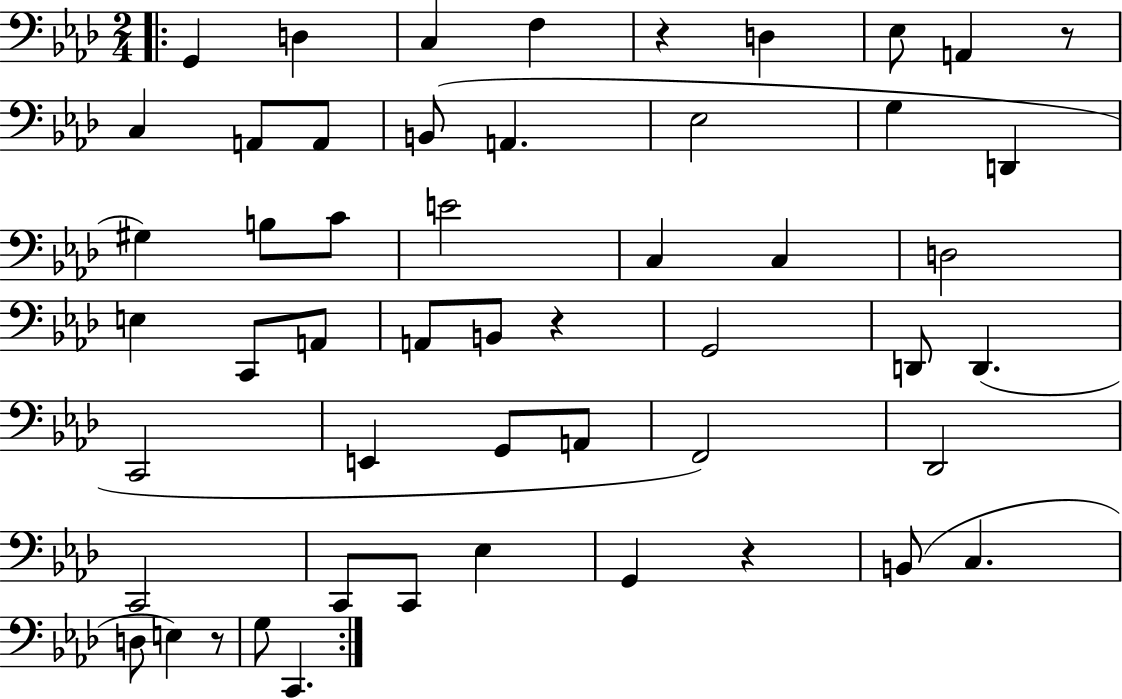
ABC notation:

X:1
T:
M:2/4
L:1/8
K:Ab clef=bass
|: G,,2 =D,2 | C,2 F,2 | z2 =D,2 | E, =A,,2 z |
C,2 =A,, =A,, | (=B,, =A,,3 | E,4 | G,2 =D,,2 |
^G,2) =B, C | =E4 | C,2 C,2 | =D,4 |
=E,2 C,, =A,, | =A,, =B,, z2 | G,,4 | =D,, (=D,,3 |
C,,4 | =E,,2 G,, =A,, | F,,4) | D,,4 |
C,,4 | C,, C,, E,2 | G,,2 z2 | (=B,, C,3 |
=D, =E,2) z | G, C,,3 :|